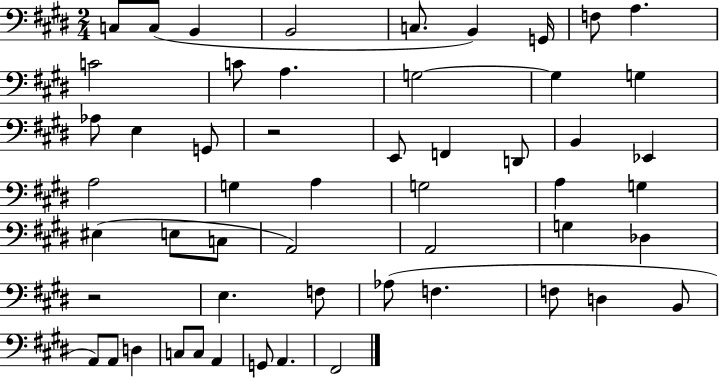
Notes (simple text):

C3/e C3/e B2/q B2/h C3/e. B2/q G2/s F3/e A3/q. C4/h C4/e A3/q. G3/h G3/q G3/q Ab3/e E3/q G2/e R/h E2/e F2/q D2/e B2/q Eb2/q A3/h G3/q A3/q G3/h A3/q G3/q E#3/q E3/e C3/e A2/h A2/h G3/q Db3/q R/h E3/q. F3/e Ab3/e F3/q. F3/e D3/q B2/e A2/e A2/e D3/q C3/e C3/e A2/q G2/e A2/q. F#2/h